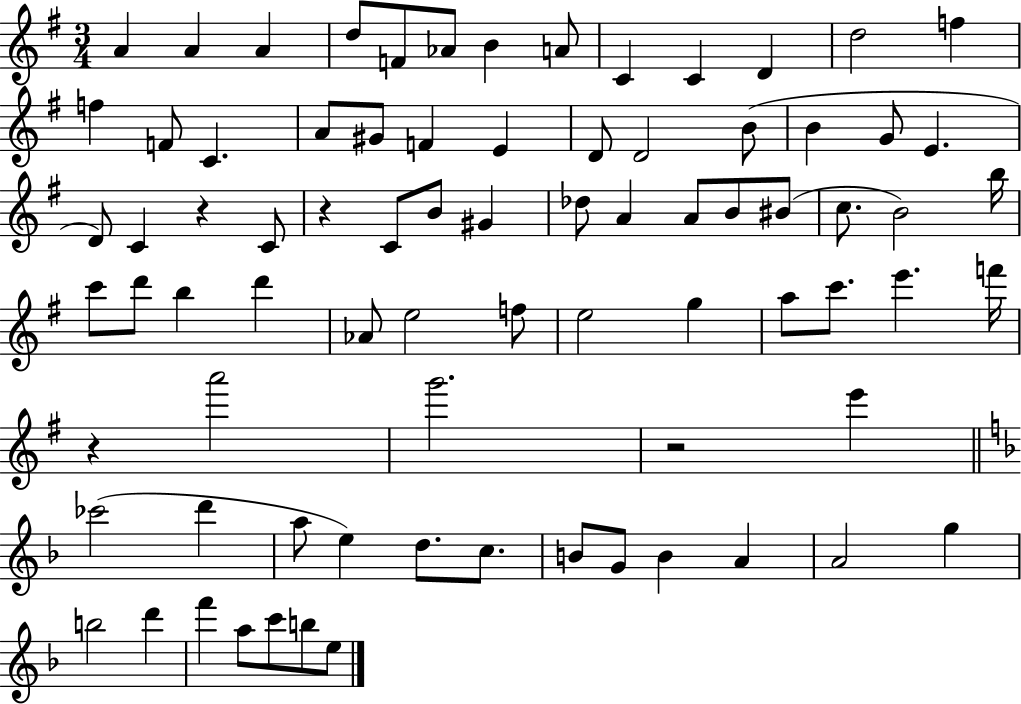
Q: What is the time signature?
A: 3/4